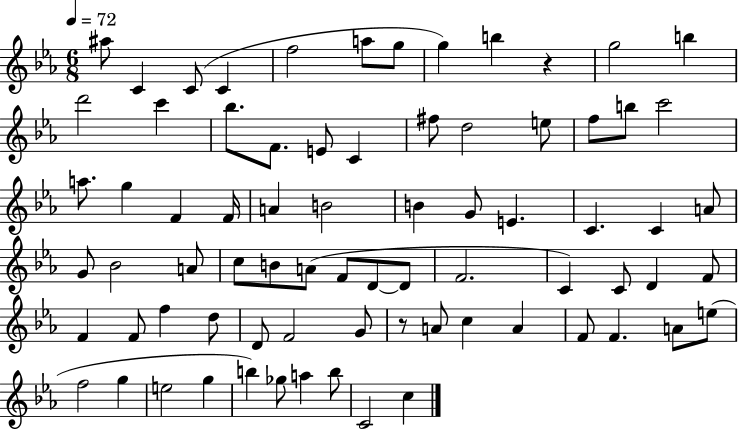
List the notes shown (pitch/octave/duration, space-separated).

A#5/e C4/q C4/e C4/q F5/h A5/e G5/e G5/q B5/q R/q G5/h B5/q D6/h C6/q Bb5/e. F4/e. E4/e C4/q F#5/e D5/h E5/e F5/e B5/e C6/h A5/e. G5/q F4/q F4/s A4/q B4/h B4/q G4/e E4/q. C4/q. C4/q A4/e G4/e Bb4/h A4/e C5/e B4/e A4/e F4/e D4/e D4/e F4/h. C4/q C4/e D4/q F4/e F4/q F4/e F5/q D5/e D4/e F4/h G4/e R/e A4/e C5/q A4/q F4/e F4/q. A4/e E5/e F5/h G5/q E5/h G5/q B5/q Gb5/e A5/q B5/e C4/h C5/q